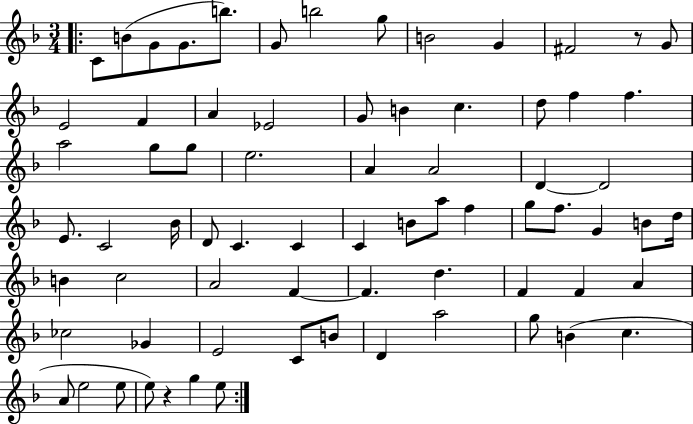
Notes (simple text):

C4/e B4/e G4/e G4/e. B5/e. G4/e B5/h G5/e B4/h G4/q F#4/h R/e G4/e E4/h F4/q A4/q Eb4/h G4/e B4/q C5/q. D5/e F5/q F5/q. A5/h G5/e G5/e E5/h. A4/q A4/h D4/q D4/h E4/e. C4/h Bb4/s D4/e C4/q. C4/q C4/q B4/e A5/e F5/q G5/e F5/e. G4/q B4/e D5/s B4/q C5/h A4/h F4/q F4/q. D5/q. F4/q F4/q A4/q Cb5/h Gb4/q E4/h C4/e B4/e D4/q A5/h G5/e B4/q C5/q. A4/e E5/h E5/e E5/e R/q G5/q E5/e